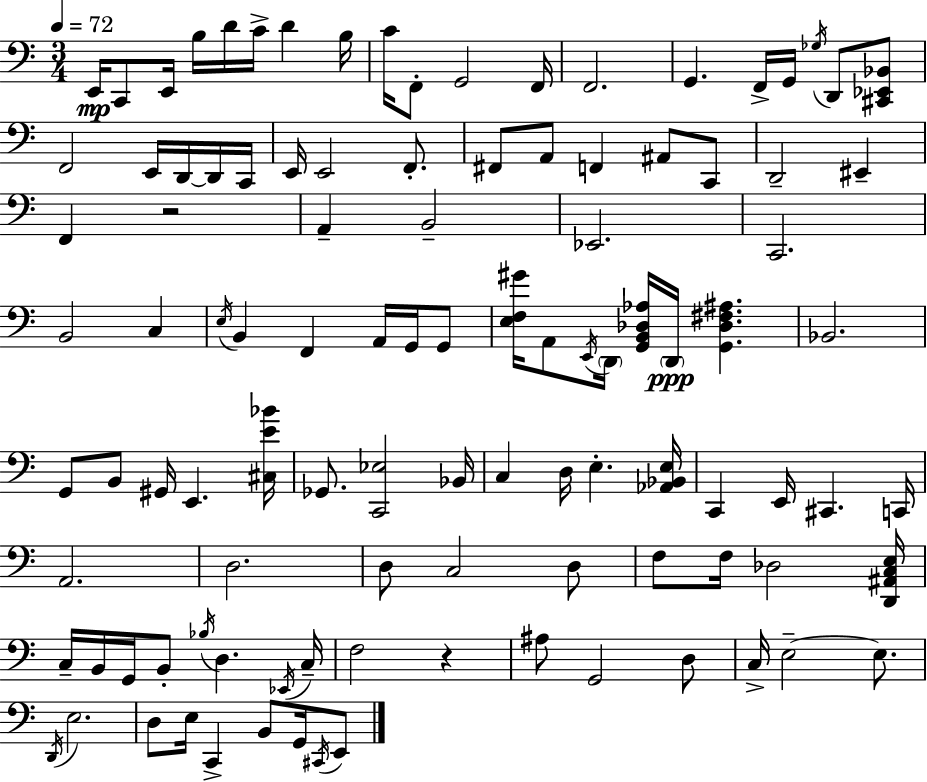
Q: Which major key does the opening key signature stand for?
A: C major